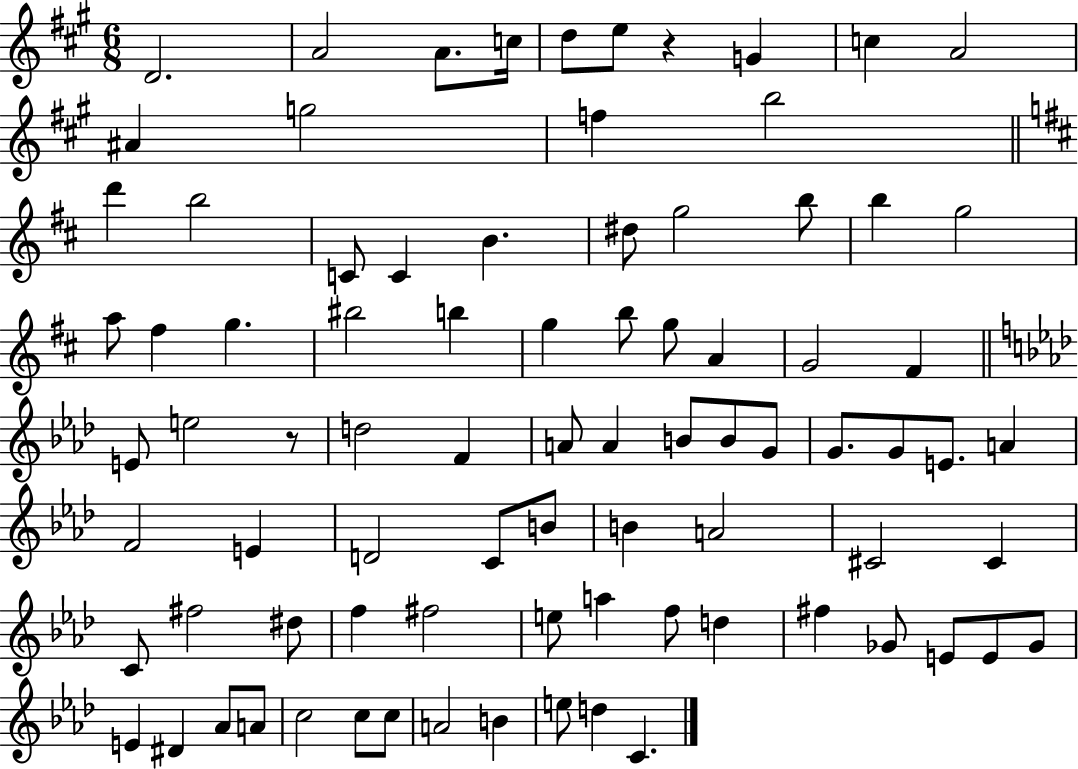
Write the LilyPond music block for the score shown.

{
  \clef treble
  \numericTimeSignature
  \time 6/8
  \key a \major
  d'2. | a'2 a'8. c''16 | d''8 e''8 r4 g'4 | c''4 a'2 | \break ais'4 g''2 | f''4 b''2 | \bar "||" \break \key b \minor d'''4 b''2 | c'8 c'4 b'4. | dis''8 g''2 b''8 | b''4 g''2 | \break a''8 fis''4 g''4. | bis''2 b''4 | g''4 b''8 g''8 a'4 | g'2 fis'4 | \break \bar "||" \break \key aes \major e'8 e''2 r8 | d''2 f'4 | a'8 a'4 b'8 b'8 g'8 | g'8. g'8 e'8. a'4 | \break f'2 e'4 | d'2 c'8 b'8 | b'4 a'2 | cis'2 cis'4 | \break c'8 fis''2 dis''8 | f''4 fis''2 | e''8 a''4 f''8 d''4 | fis''4 ges'8 e'8 e'8 ges'8 | \break e'4 dis'4 aes'8 a'8 | c''2 c''8 c''8 | a'2 b'4 | e''8 d''4 c'4. | \break \bar "|."
}